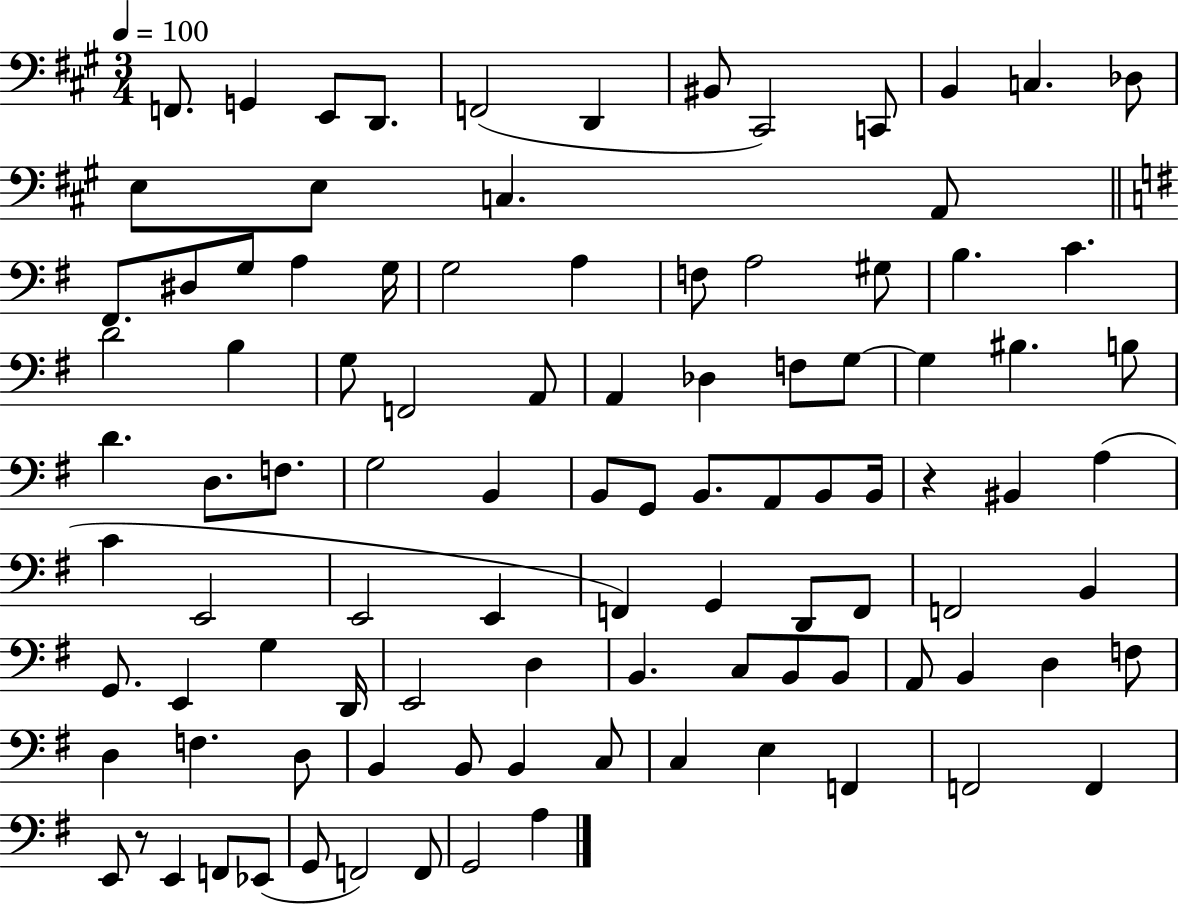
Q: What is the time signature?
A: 3/4